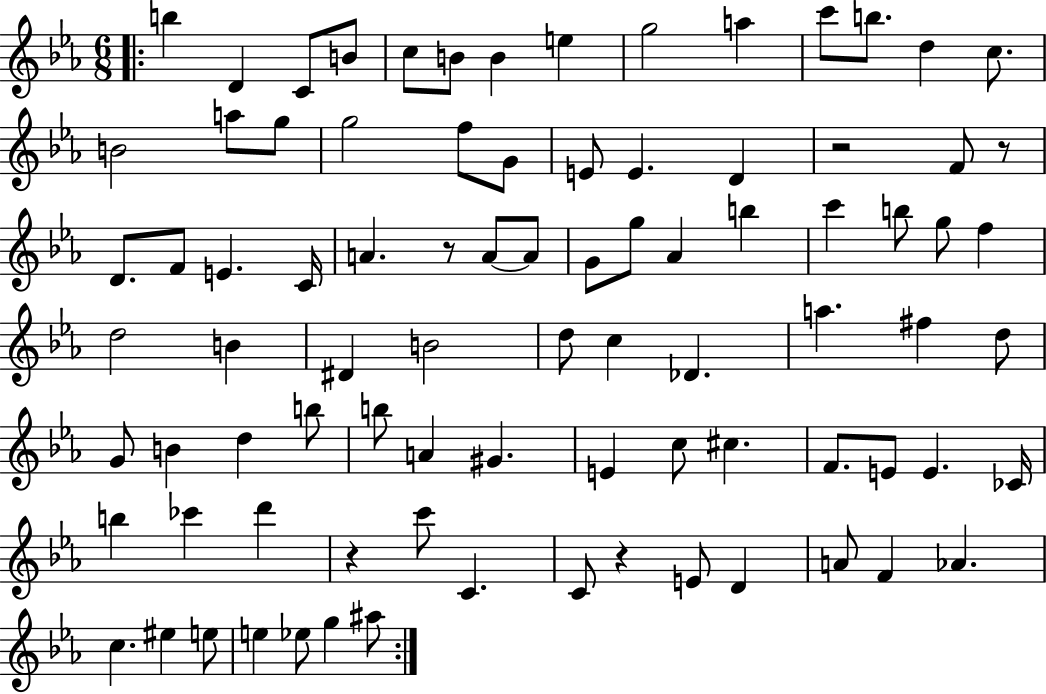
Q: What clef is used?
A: treble